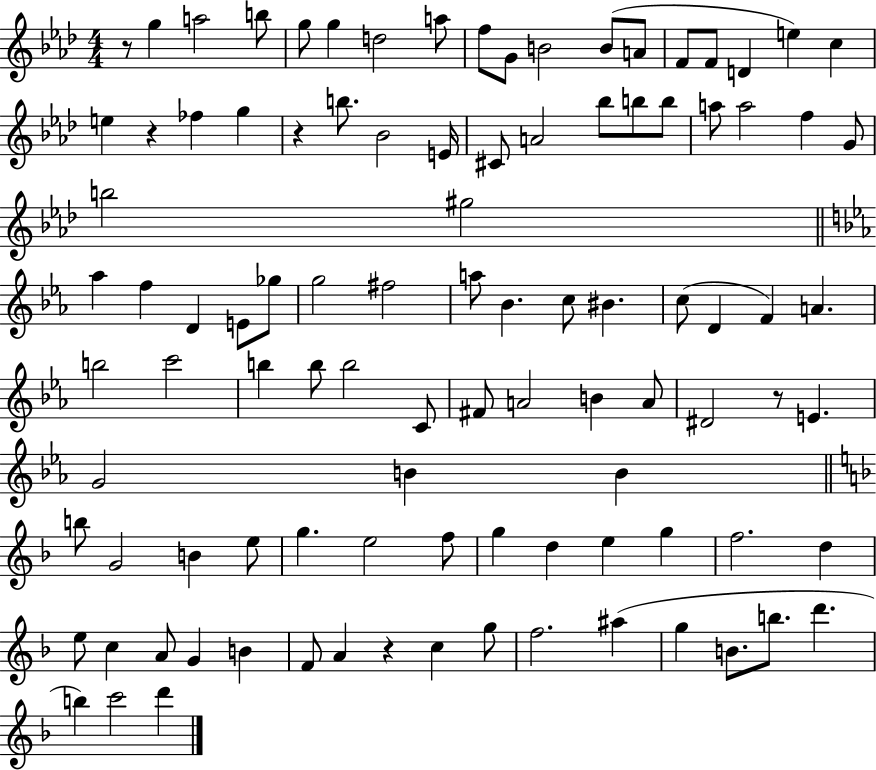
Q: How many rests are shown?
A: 5